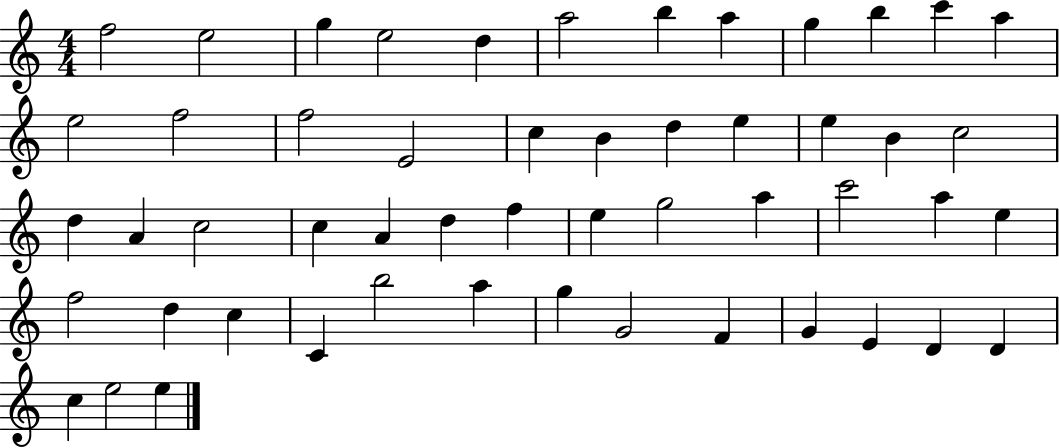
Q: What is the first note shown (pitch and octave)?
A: F5